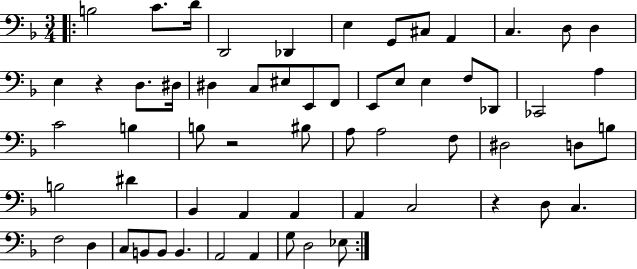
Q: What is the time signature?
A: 3/4